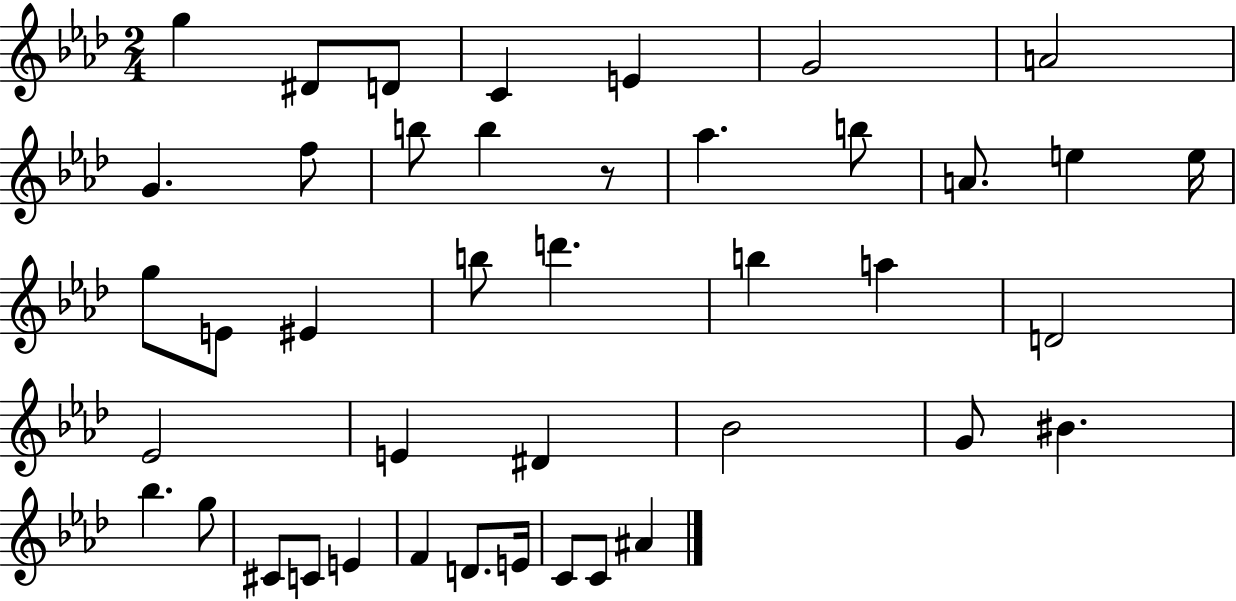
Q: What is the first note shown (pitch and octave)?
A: G5